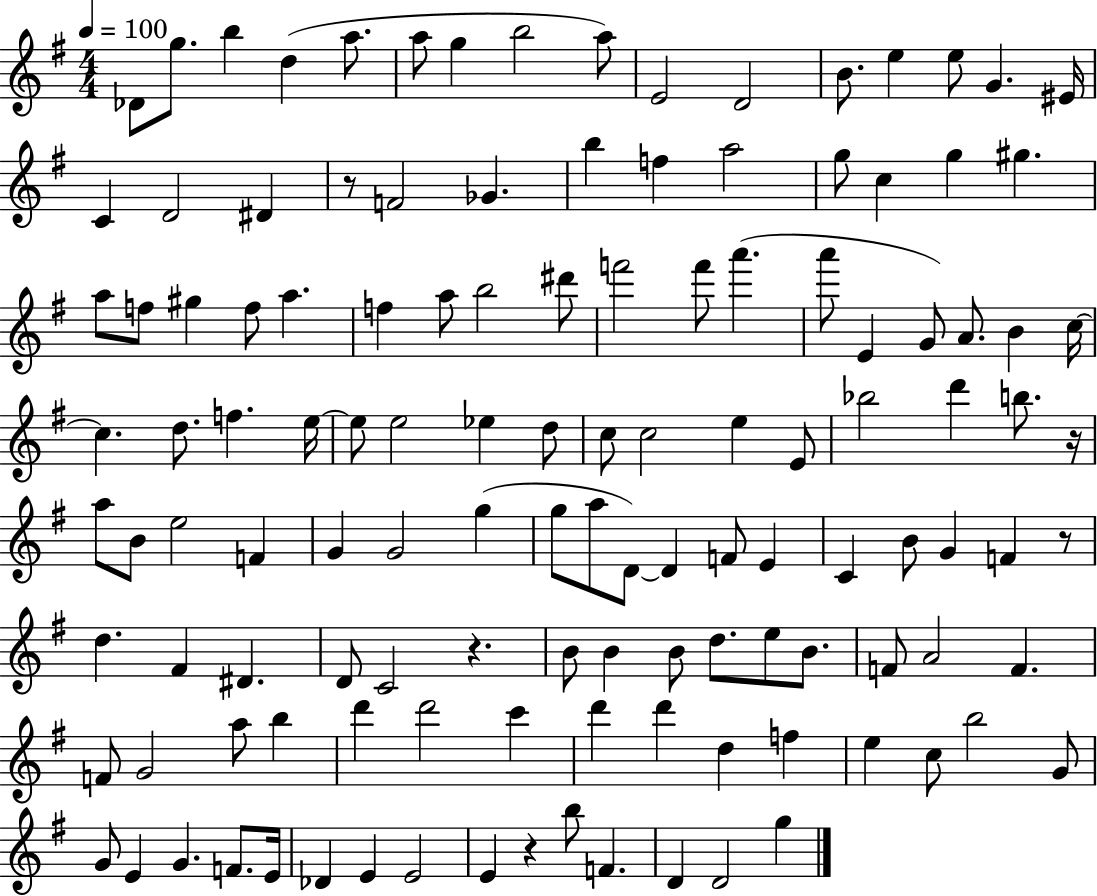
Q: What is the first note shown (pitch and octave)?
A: Db4